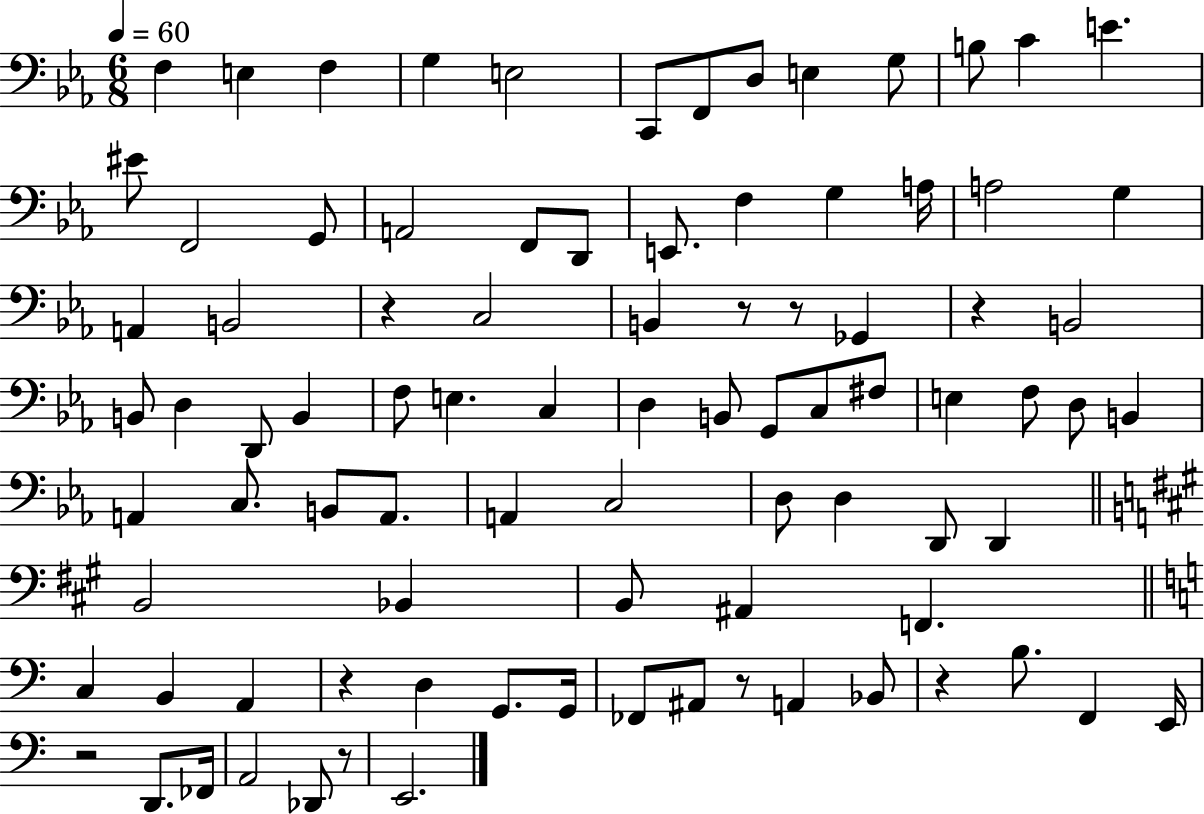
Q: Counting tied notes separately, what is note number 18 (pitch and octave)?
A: F2